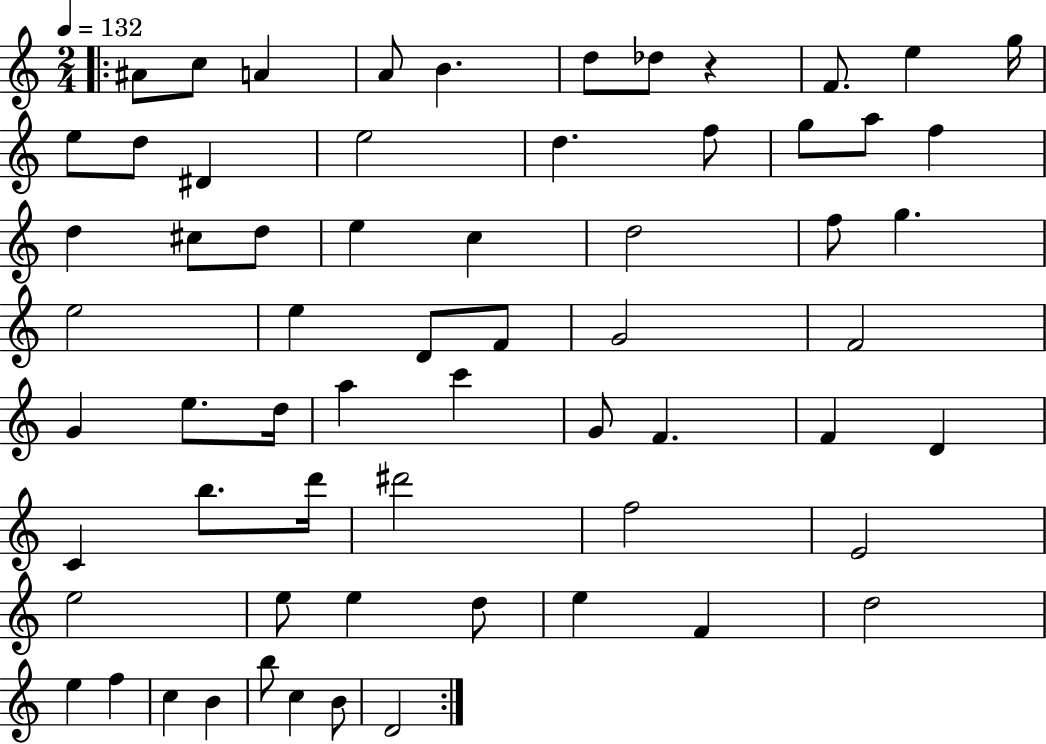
{
  \clef treble
  \numericTimeSignature
  \time 2/4
  \key c \major
  \tempo 4 = 132
  \repeat volta 2 { \bar ".|:" ais'8 c''8 a'4 | a'8 b'4. | d''8 des''8 r4 | f'8. e''4 g''16 | \break e''8 d''8 dis'4 | e''2 | d''4. f''8 | g''8 a''8 f''4 | \break d''4 cis''8 d''8 | e''4 c''4 | d''2 | f''8 g''4. | \break e''2 | e''4 d'8 f'8 | g'2 | f'2 | \break g'4 e''8. d''16 | a''4 c'''4 | g'8 f'4. | f'4 d'4 | \break c'4 b''8. d'''16 | dis'''2 | f''2 | e'2 | \break e''2 | e''8 e''4 d''8 | e''4 f'4 | d''2 | \break e''4 f''4 | c''4 b'4 | b''8 c''4 b'8 | d'2 | \break }
}